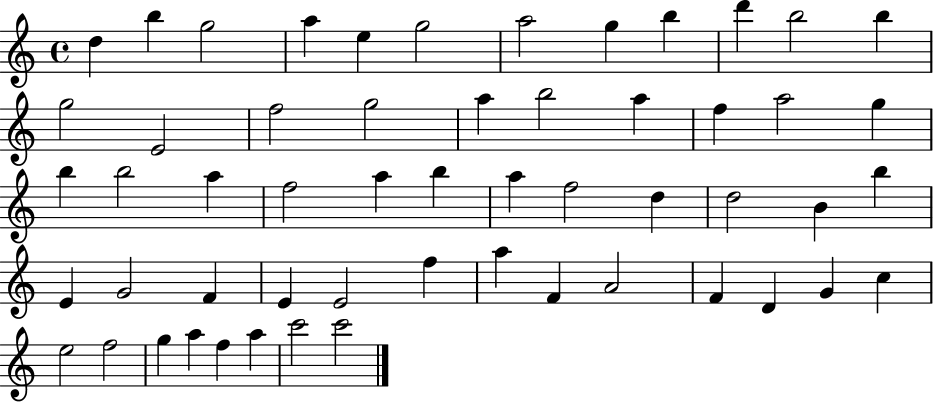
D5/q B5/q G5/h A5/q E5/q G5/h A5/h G5/q B5/q D6/q B5/h B5/q G5/h E4/h F5/h G5/h A5/q B5/h A5/q F5/q A5/h G5/q B5/q B5/h A5/q F5/h A5/q B5/q A5/q F5/h D5/q D5/h B4/q B5/q E4/q G4/h F4/q E4/q E4/h F5/q A5/q F4/q A4/h F4/q D4/q G4/q C5/q E5/h F5/h G5/q A5/q F5/q A5/q C6/h C6/h